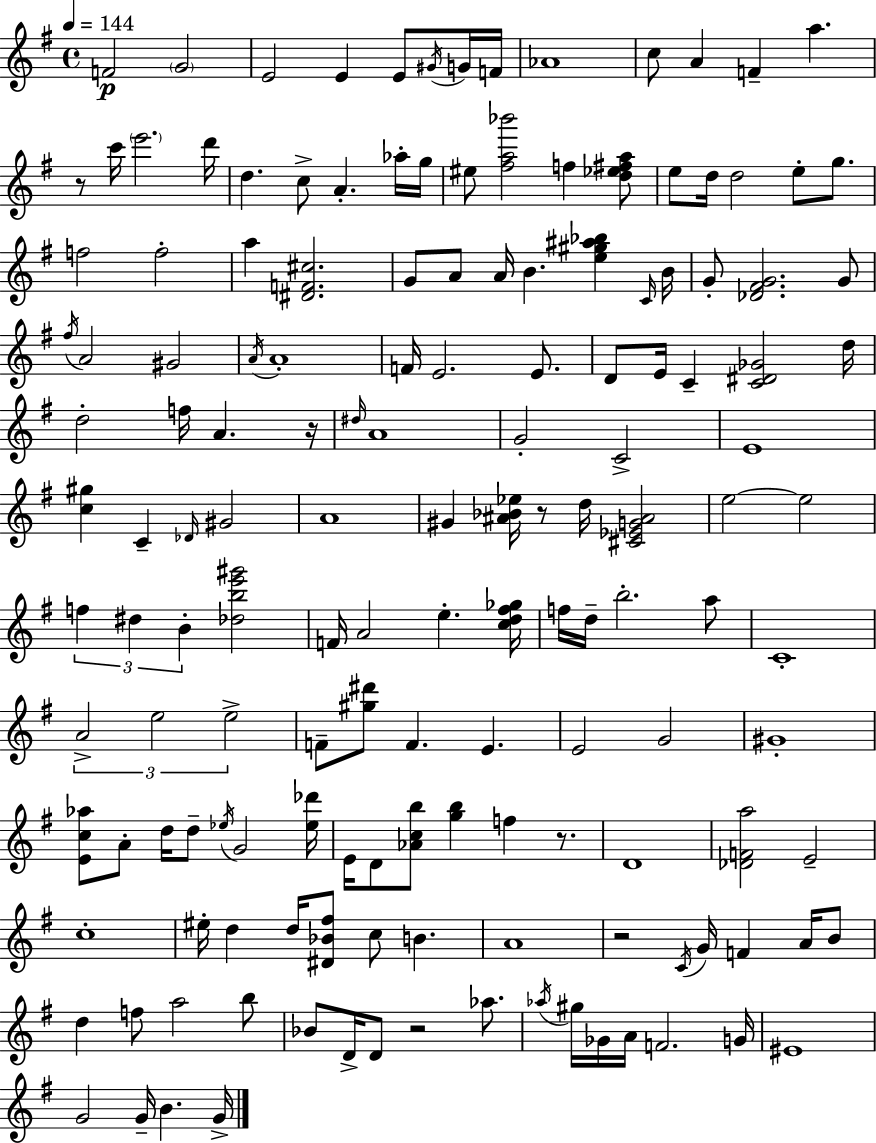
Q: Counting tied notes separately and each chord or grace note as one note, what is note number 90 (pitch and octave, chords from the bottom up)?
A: A4